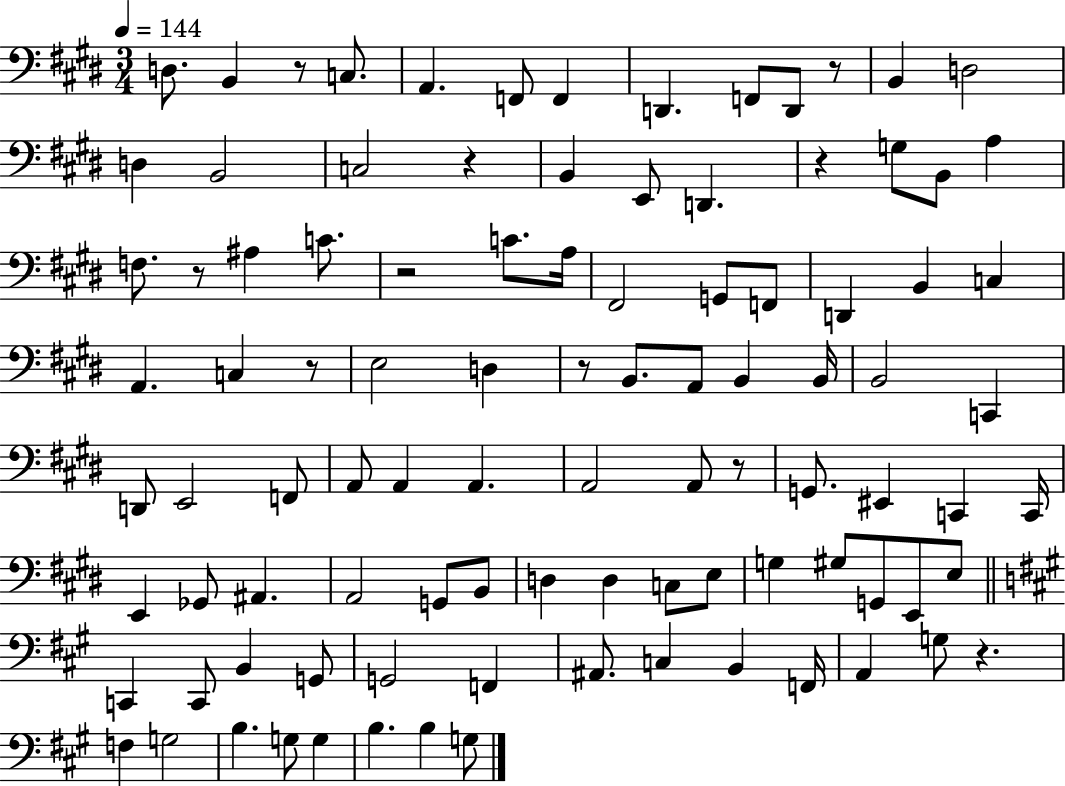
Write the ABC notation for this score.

X:1
T:
M:3/4
L:1/8
Q:1/4=144
K:E clef=bass
=D,3/2 B,,2 z =C,3/2 | A,,3 =F,, =F,,2 | =D,,3 =F,, =D,, z | B,,2 =D,4 |
=D,2 B,,4 | =C,4 z2 | B,,2 E,, =D,,3 | z2 =G, B,, A,2 |
=F,3/2 z ^A,2 =C3/2 | z4 =C3/2 A,/2 | F,,4 =G,, =F,, | =D,,2 B,,2 =C,2 |
A,,3 =C,2 z | E,4 =D,2 | z B,,3/2 A,, B,,2 B,,/2 | B,,4 =C,,2 |
=D,, E,,4 =F,, | A,, A,,2 A,,3 | A,,4 A,, z | =G,,3/2 ^E,,2 =C,,2 =C,,/2 |
E,,2 _G,, ^A,,3 | A,,4 =G,, B,, | =D,2 =D,2 =C, E, | =G,2 ^G, =G,, E,, E, ||
K:A clef=bass
=C,,2 =C,, B,,2 =G,, | =G,,4 =F,,2 | ^A,,3/2 =C,2 B,,2 =F,,/2 | A,,2 =G, z3 |
=F,2 =G,4 | B,3 =G, =G,2 | B,3 B,2 =G, |]